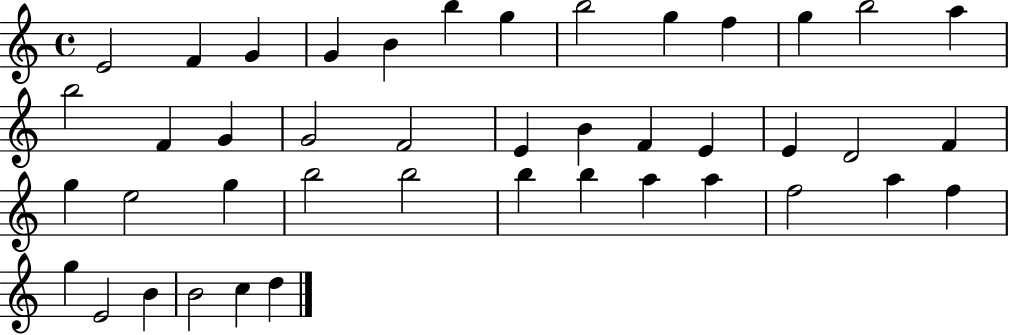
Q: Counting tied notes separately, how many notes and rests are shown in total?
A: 43